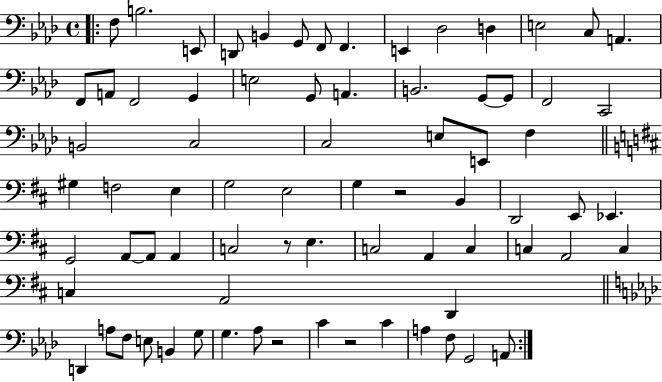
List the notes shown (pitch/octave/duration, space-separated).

F3/e B3/h. E2/e D2/e B2/q G2/e F2/e F2/q. E2/q Db3/h D3/q E3/h C3/e A2/q. F2/e A2/e F2/h G2/q E3/h G2/e A2/q. B2/h. G2/e G2/e F2/h C2/h B2/h C3/h C3/h E3/e E2/e F3/q G#3/q F3/h E3/q G3/h E3/h G3/q R/h B2/q D2/h E2/e Eb2/q. G2/h A2/e A2/e A2/q C3/h R/e E3/q. C3/h A2/q C3/q C3/q A2/h C3/q C3/q A2/h D2/q D2/q A3/e F3/e E3/e B2/q G3/e G3/q. Ab3/e R/h C4/q R/h C4/q A3/q F3/e G2/h A2/e